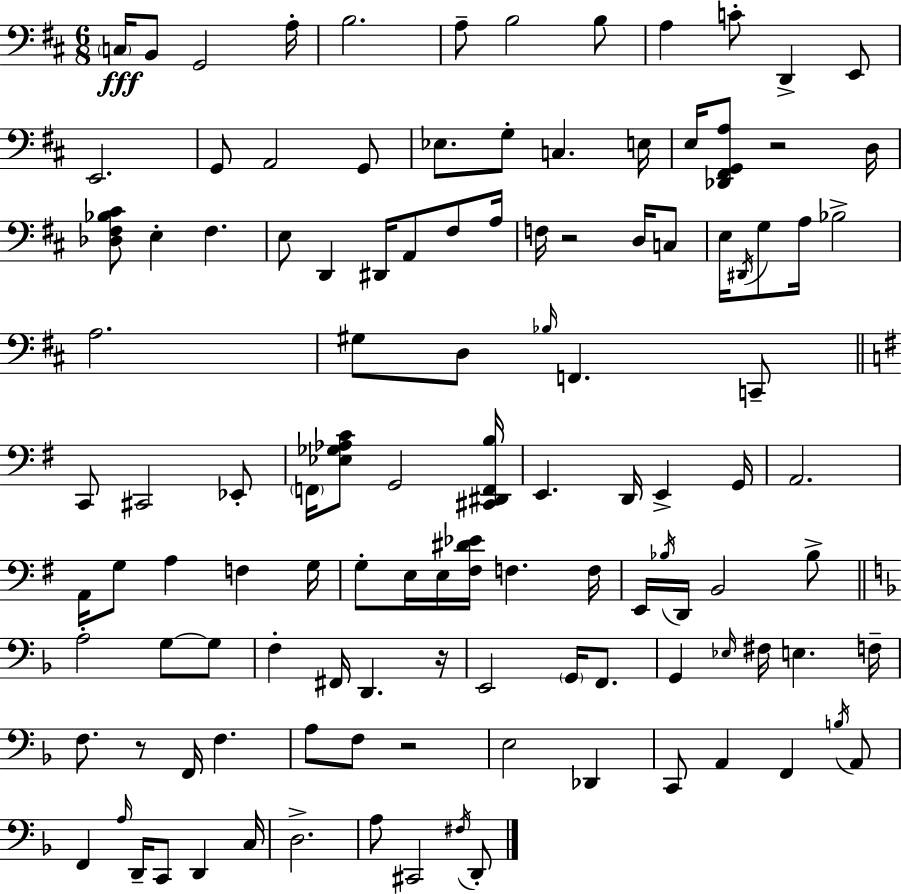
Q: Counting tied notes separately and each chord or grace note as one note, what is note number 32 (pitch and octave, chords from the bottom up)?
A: A3